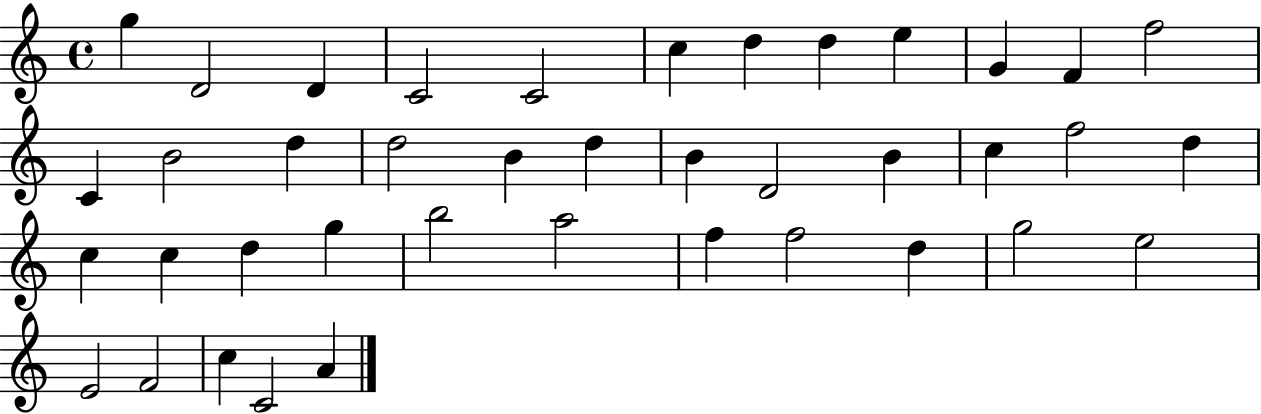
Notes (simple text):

G5/q D4/h D4/q C4/h C4/h C5/q D5/q D5/q E5/q G4/q F4/q F5/h C4/q B4/h D5/q D5/h B4/q D5/q B4/q D4/h B4/q C5/q F5/h D5/q C5/q C5/q D5/q G5/q B5/h A5/h F5/q F5/h D5/q G5/h E5/h E4/h F4/h C5/q C4/h A4/q